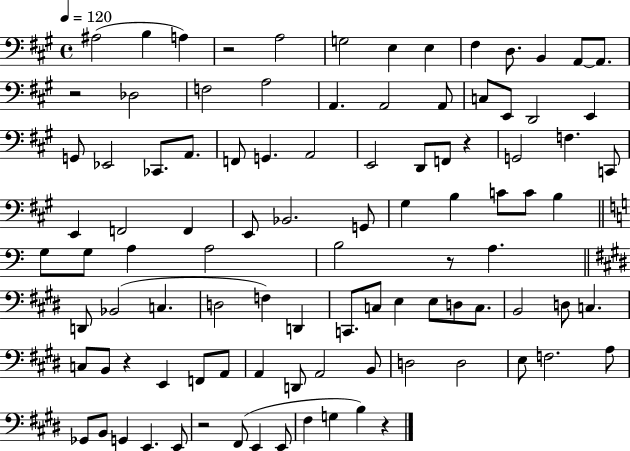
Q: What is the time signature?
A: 4/4